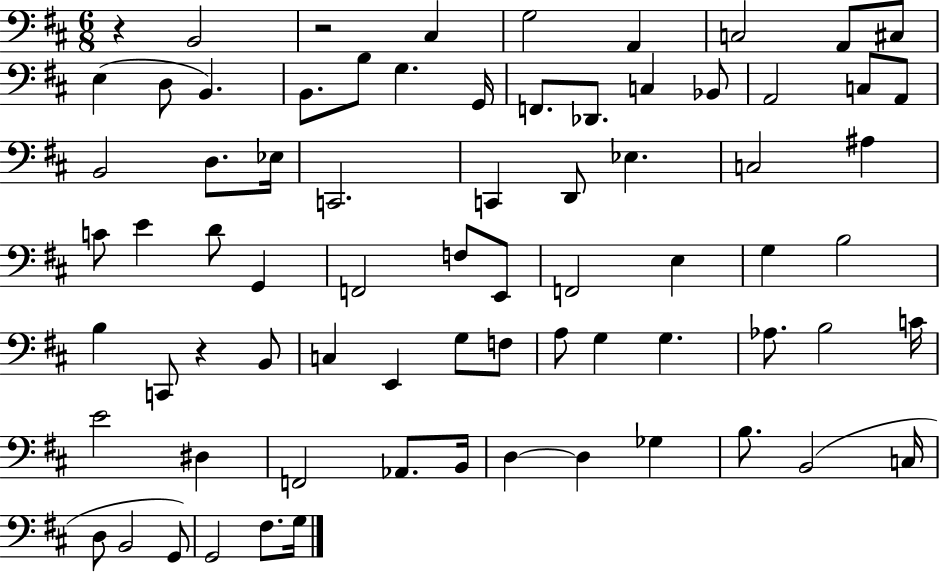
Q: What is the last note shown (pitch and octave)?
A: G3